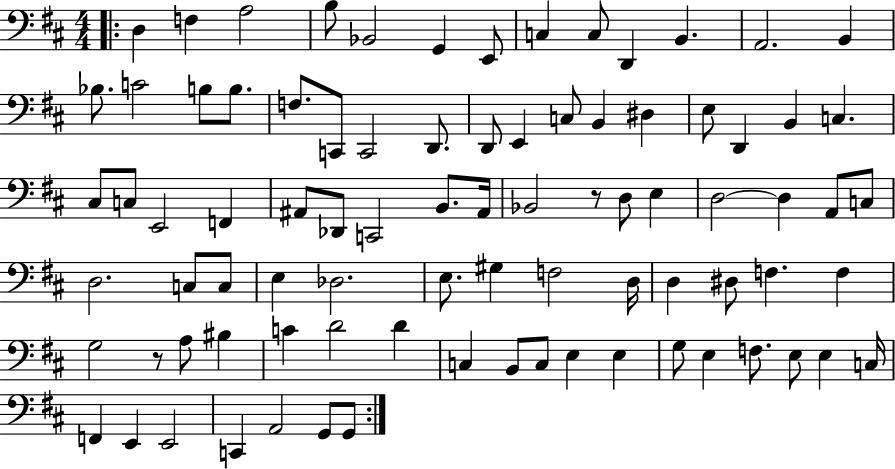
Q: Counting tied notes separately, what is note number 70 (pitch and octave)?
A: E3